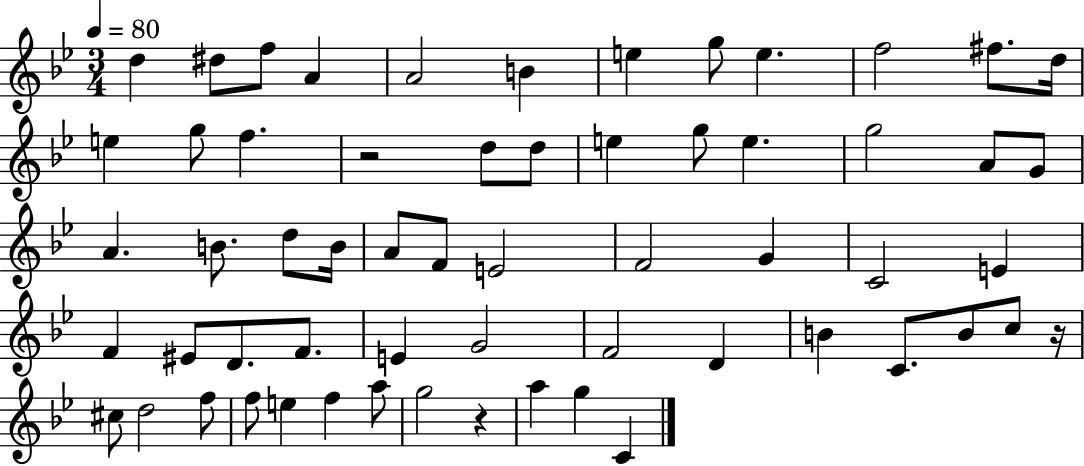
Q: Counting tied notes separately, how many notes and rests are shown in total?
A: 60